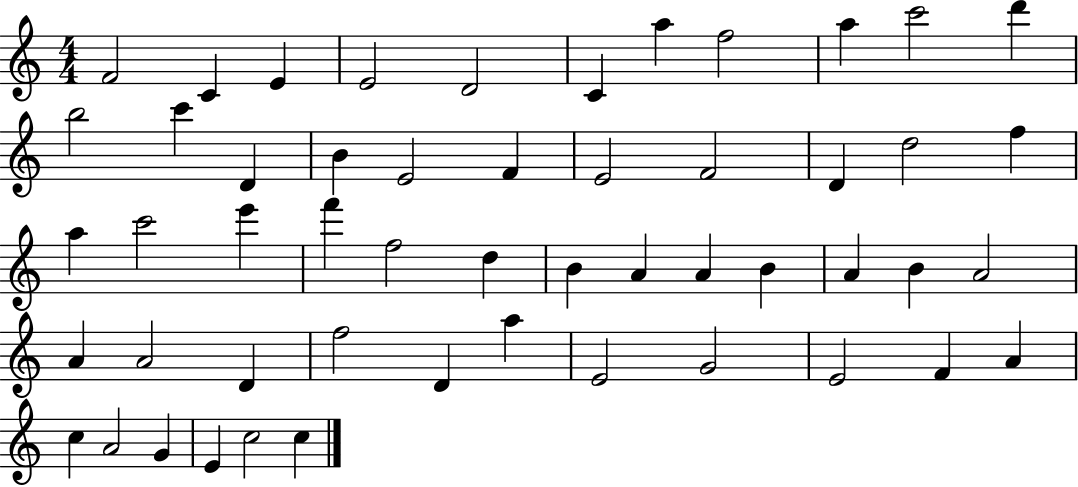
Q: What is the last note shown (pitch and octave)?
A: C5